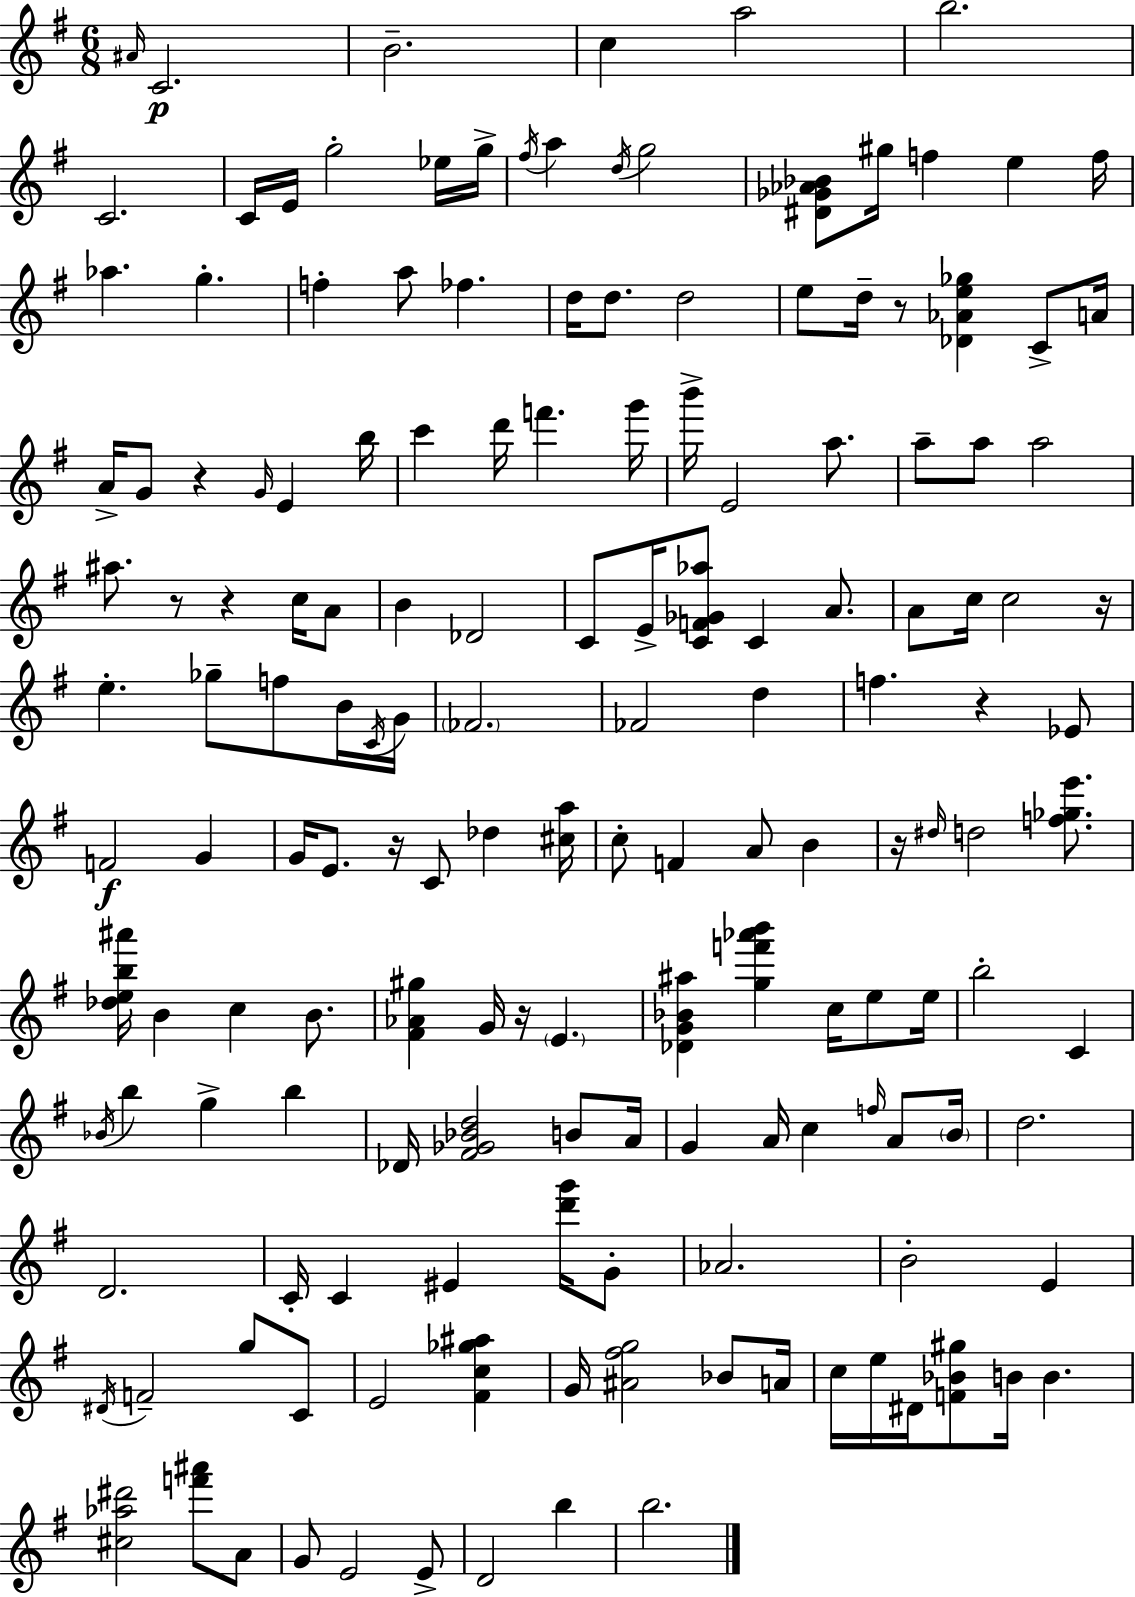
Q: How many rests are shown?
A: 9